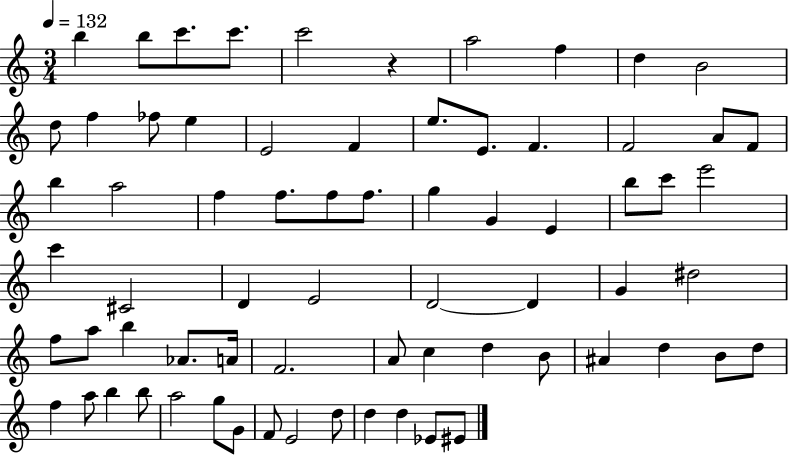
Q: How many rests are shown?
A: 1